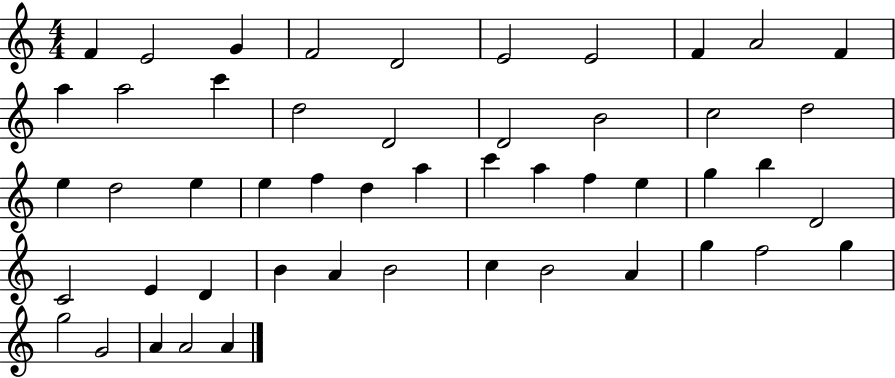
X:1
T:
M:4/4
L:1/8
K:C
F2 E4 G2 | F4 D4 | E4 E4 | F2 A4 F2 |
a2 a4 c'2 | d4 D4 | D4 B4 | c4 d4 |
e2 d4 e2 | e2 f2 d2 a2 | c'2 a2 f2 e2 | g2 b2 D4 |
C4 E2 D2 | B2 A2 B4 | c2 B4 A2 | g2 f4 g2 |
g4 G4 | A2 A4 A2 |]